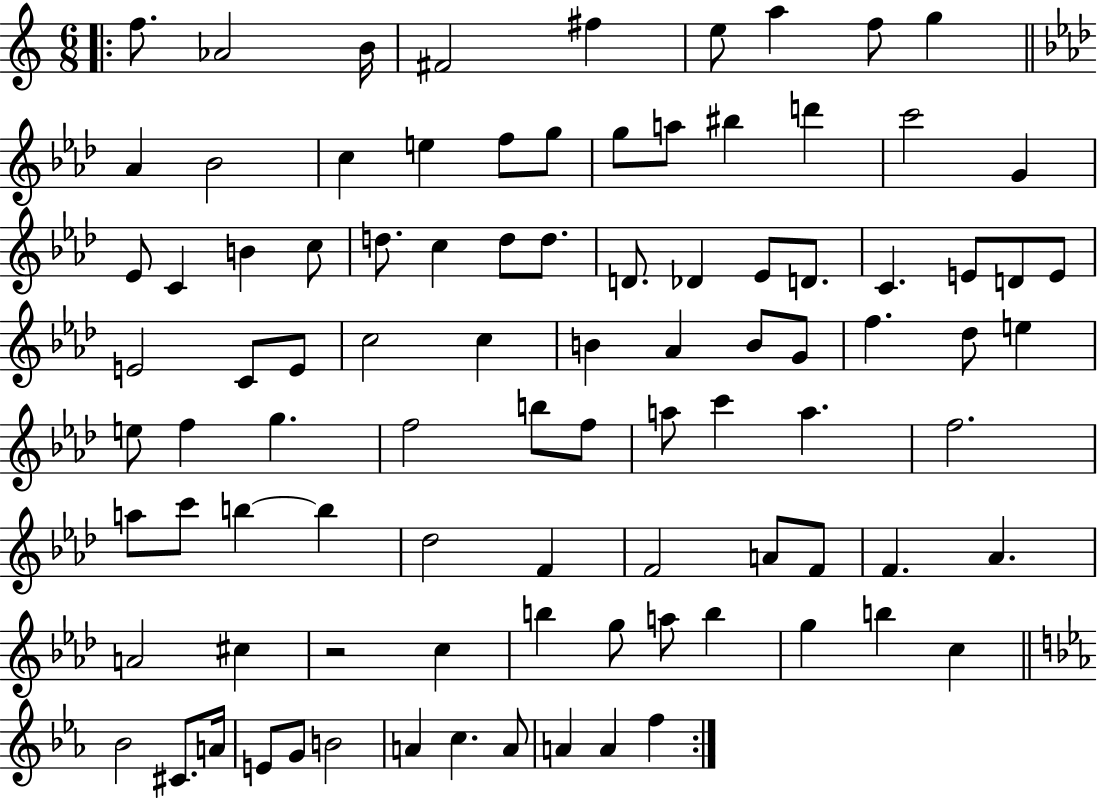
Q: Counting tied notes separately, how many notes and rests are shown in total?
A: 93